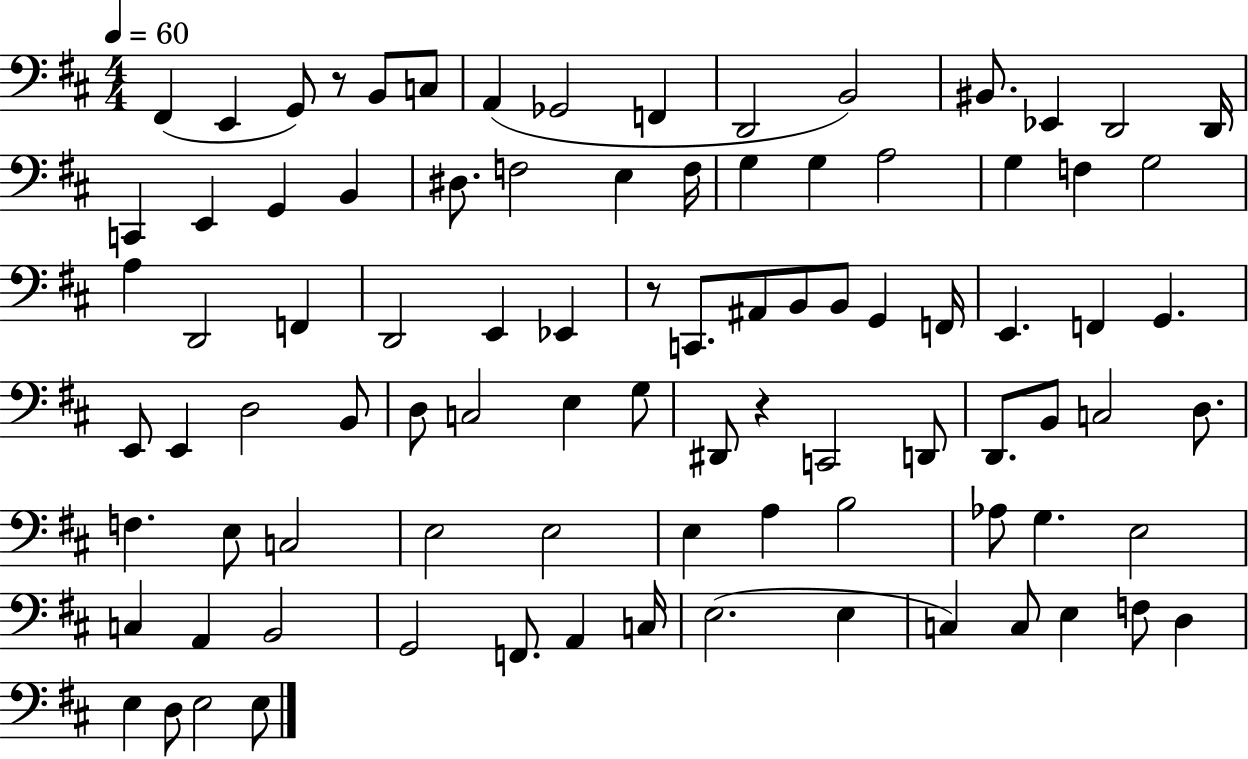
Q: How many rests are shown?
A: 3